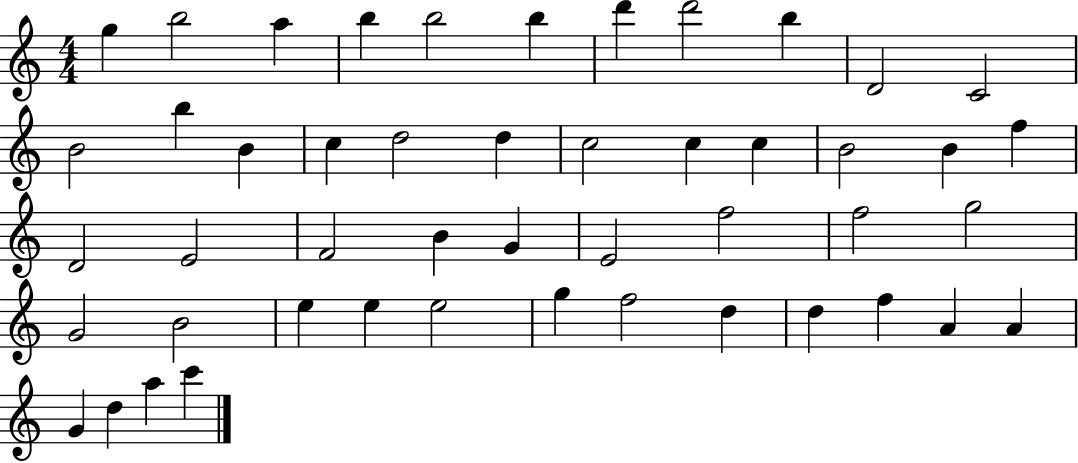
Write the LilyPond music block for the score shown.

{
  \clef treble
  \numericTimeSignature
  \time 4/4
  \key c \major
  g''4 b''2 a''4 | b''4 b''2 b''4 | d'''4 d'''2 b''4 | d'2 c'2 | \break b'2 b''4 b'4 | c''4 d''2 d''4 | c''2 c''4 c''4 | b'2 b'4 f''4 | \break d'2 e'2 | f'2 b'4 g'4 | e'2 f''2 | f''2 g''2 | \break g'2 b'2 | e''4 e''4 e''2 | g''4 f''2 d''4 | d''4 f''4 a'4 a'4 | \break g'4 d''4 a''4 c'''4 | \bar "|."
}